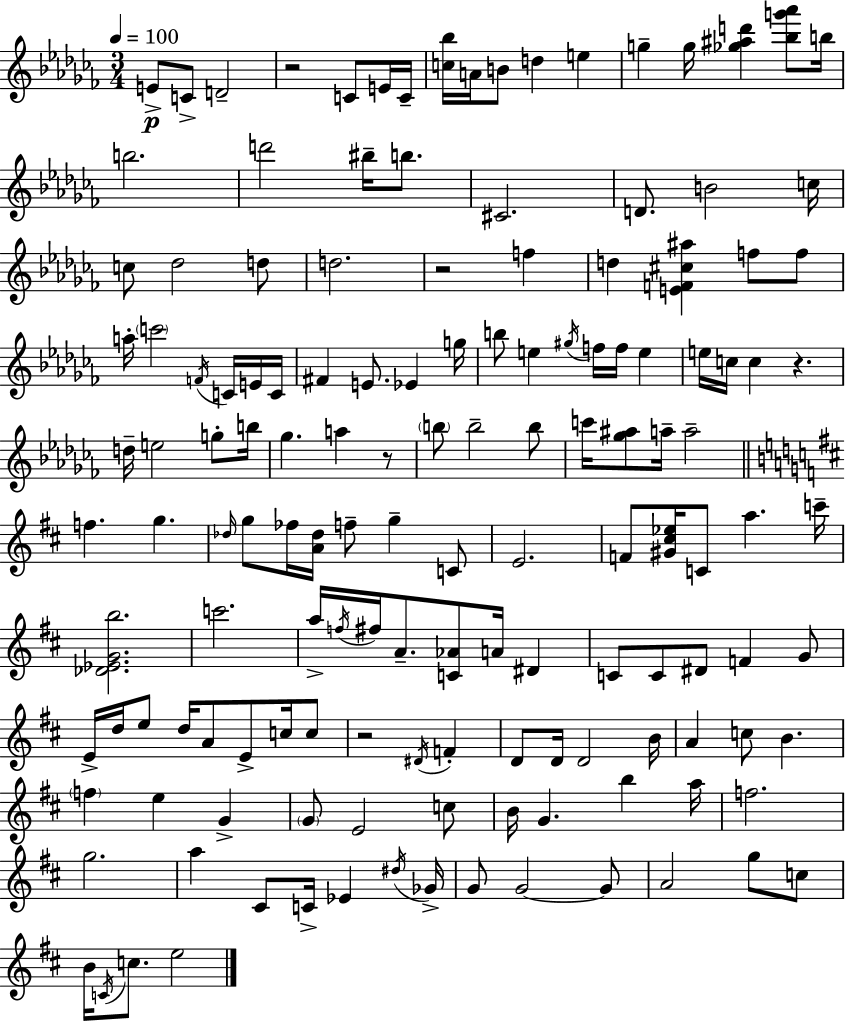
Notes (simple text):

E4/e C4/e D4/h R/h C4/e E4/s C4/s [C5,Bb5]/s A4/s B4/e D5/q E5/q G5/q G5/s [Gb5,A#5,D6]/q [Bb5,G6,Ab6]/e B5/s B5/h. D6/h B#5/s B5/e. C#4/h. D4/e. B4/h C5/s C5/e Db5/h D5/e D5/h. R/h F5/q D5/q [E4,F4,C#5,A#5]/q F5/e F5/e A5/s C6/h {F4/s} C4/s E4/s C4/s F#4/q E4/e. Eb4/q G5/s B5/e E5/q {G#5/s} F5/s F5/s E5/q E5/s C5/s C5/q R/q. D5/s E5/h G5/e B5/s Gb5/q. A5/q R/e B5/e B5/h B5/e C6/s [Gb5,A#5]/e A5/s A5/h F5/q. G5/q. {Db5/s} G5/e Fb5/s [A4,Db5]/s F5/e G5/q C4/e E4/h. F4/e [G#4,C#5,Eb5]/s C4/e A5/q. C6/s [Db4,Eb4,G4,B5]/h. C6/h. A5/s {F5/s} F#5/s A4/e. [C4,Ab4]/e A4/s D#4/q C4/e C4/e D#4/e F4/q G4/e E4/s D5/s E5/e D5/s A4/e E4/e C5/s C5/e R/h {D#4/s} F4/q D4/e D4/s D4/h B4/s A4/q C5/e B4/q. F5/q E5/q G4/q G4/e E4/h C5/e B4/s G4/q. B5/q A5/s F5/h. G5/h. A5/q C#4/e C4/s Eb4/q {D#5/s} Gb4/s G4/e G4/h G4/e A4/h G5/e C5/e B4/s {C4/s} C5/e. E5/h